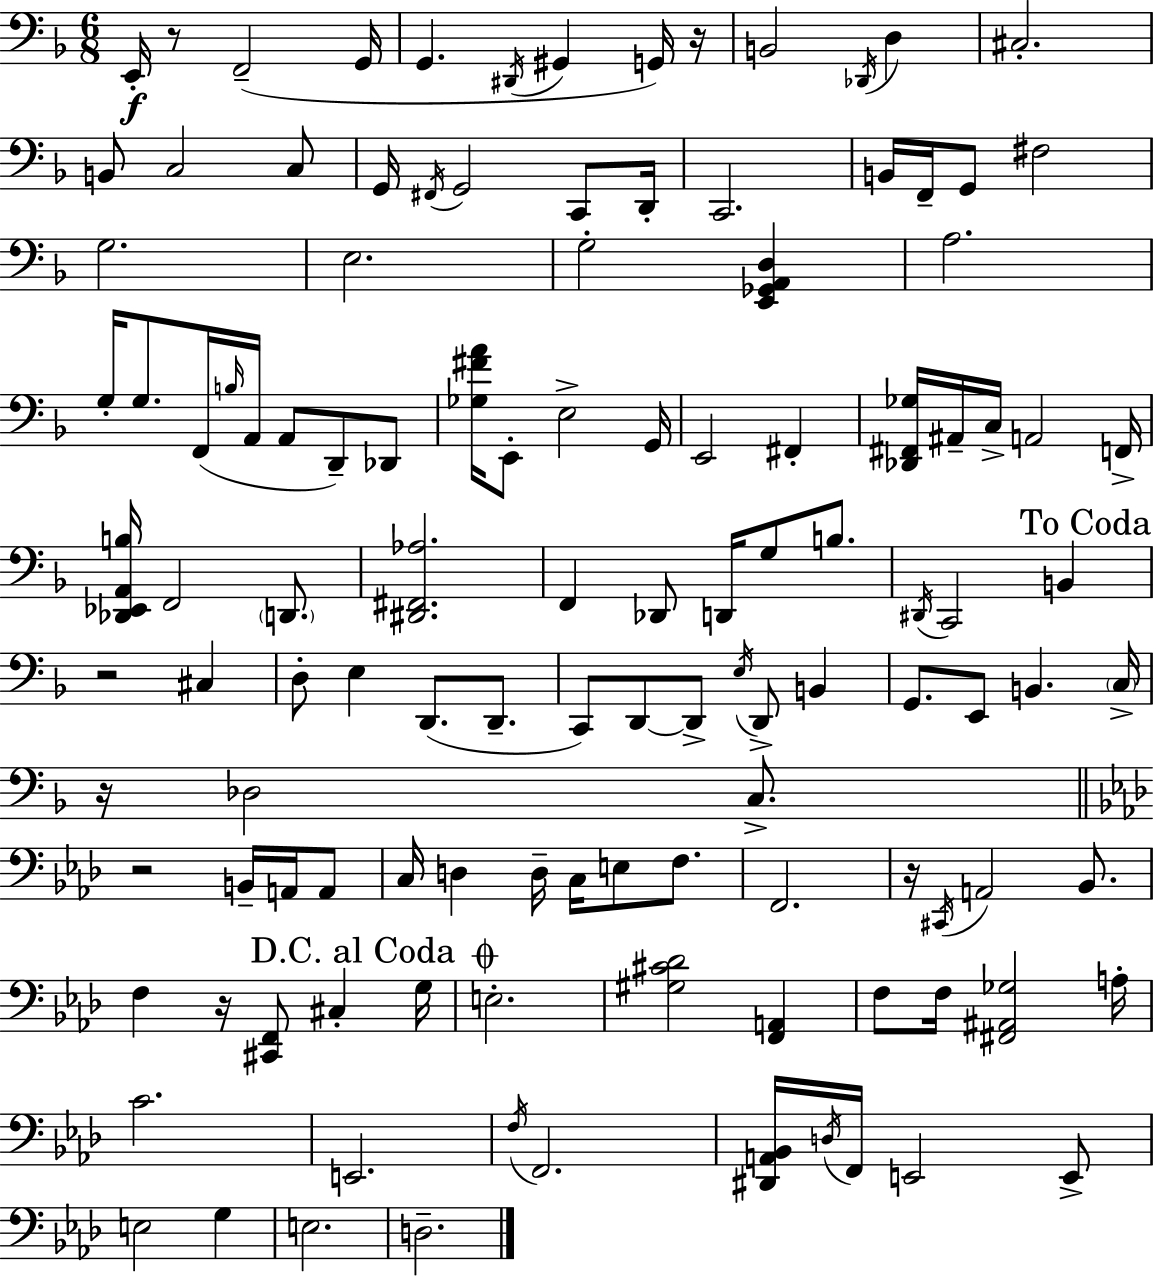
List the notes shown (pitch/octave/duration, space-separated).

E2/s R/e F2/h G2/s G2/q. {D#2/s} G#2/q G2/s R/s B2/h {Db2/s} D3/q C#3/h. B2/e C3/h C3/e G2/s {F#2/s} G2/h C2/e D2/s C2/h. B2/s F2/s G2/e F#3/h G3/h. E3/h. G3/h [E2,Gb2,A2,D3]/q A3/h. G3/s G3/e. F2/s {B3/s} A2/s A2/e D2/e Db2/e [Gb3,F#4,A4]/s E2/e E3/h G2/s E2/h F#2/q [Db2,F#2,Gb3]/s A#2/s C3/s A2/h F2/s [Db2,Eb2,A2,B3]/s F2/h D2/e. [D#2,F#2,Ab3]/h. F2/q Db2/e D2/s G3/e B3/e. {D#2/s} C2/h B2/q R/h C#3/q D3/e E3/q D2/e. D2/e. C2/e D2/e D2/e {E3/s} D2/e B2/q G2/e. E2/e B2/q. C3/s R/s Db3/h C3/e. R/h B2/s A2/s A2/e C3/s D3/q D3/s C3/s E3/e F3/e. F2/h. R/s {C#2/s} A2/h Bb2/e. F3/q R/s [C#2,F2]/e C#3/q G3/s E3/h. [G#3,C#4,Db4]/h [F2,A2]/q F3/e F3/s [F#2,A#2,Gb3]/h A3/s C4/h. E2/h. {F3/s} F2/h. [D#2,A2,Bb2]/s {D3/s} F2/s E2/h E2/e E3/h G3/q E3/h. D3/h.